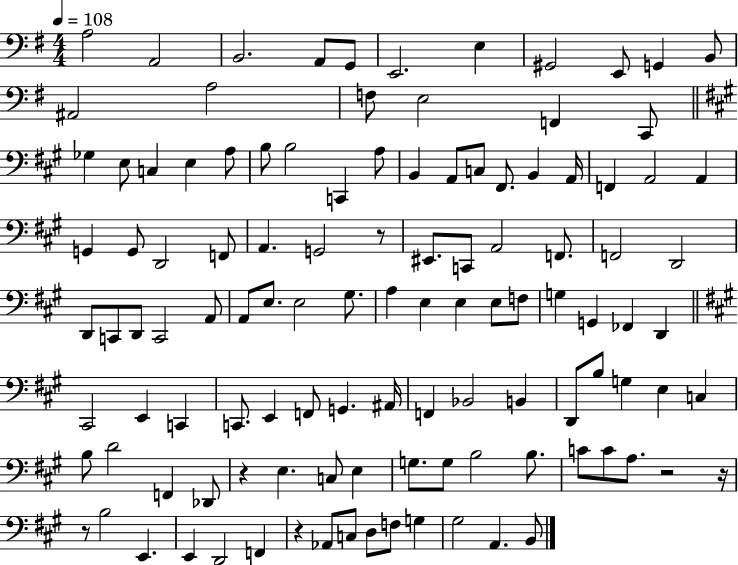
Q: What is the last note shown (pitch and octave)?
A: B2